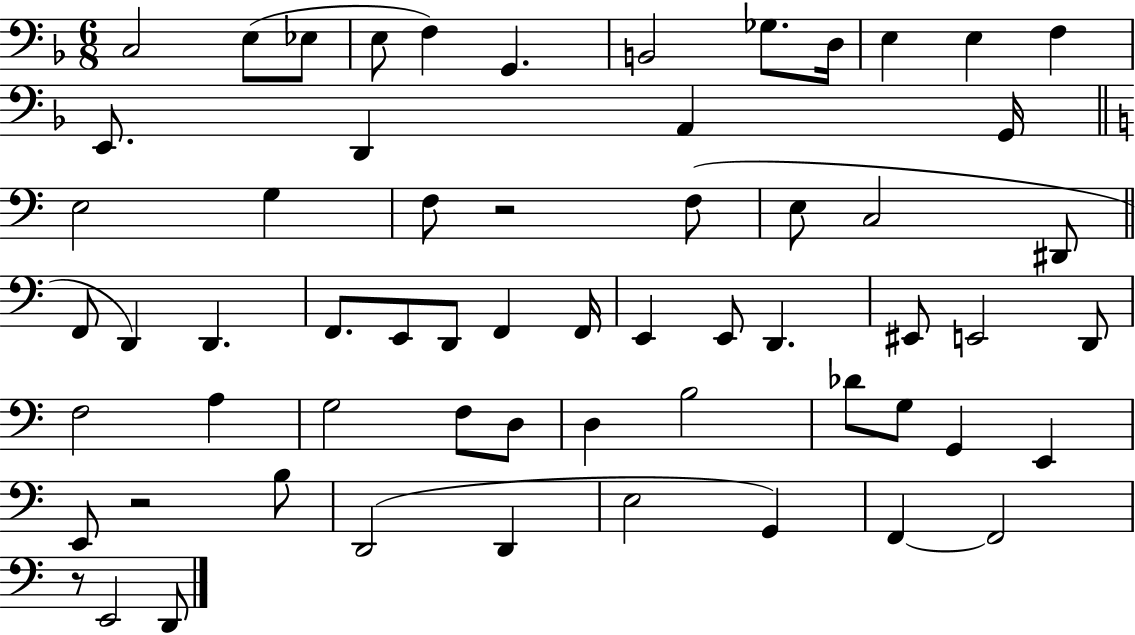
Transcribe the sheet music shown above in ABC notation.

X:1
T:
M:6/8
L:1/8
K:F clef=bass
C,4 (E, _E, | E, F,2) G,,3 | =B,,4 _G,3/2 D,/2 | E,2 E,2 F,2 |
E,,3/2 D,,2 A,,2 G,,/2 ||
K:C clef=bass
E,4 G,2 | F, z4 (F, | E, C,4 ^D,, ||
K:Am clef=bass
F,, D,,2) D,,3 | F,,3/2 E,, D,, F,,2 F,,/2 | E,,2 E,, D,,3 | ^E,, =E,,4 D,, |
F,4 A,2 | G,4 F, D, | D,2 B,4 | _D G, G,,2 E,,2 |
E,, z4 B, | (D,,4 D,,2 | E,4 G,,2) | F,,2- F,,4 |
z E,,4 D,, |]